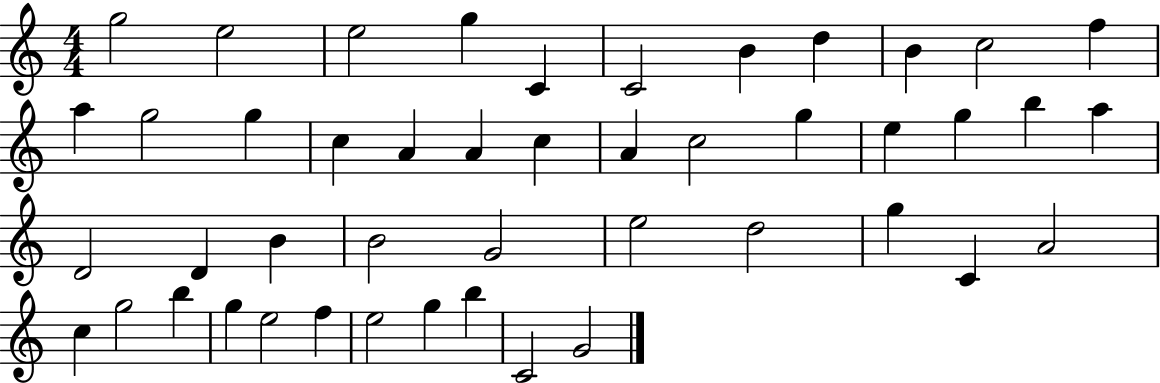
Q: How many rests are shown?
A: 0